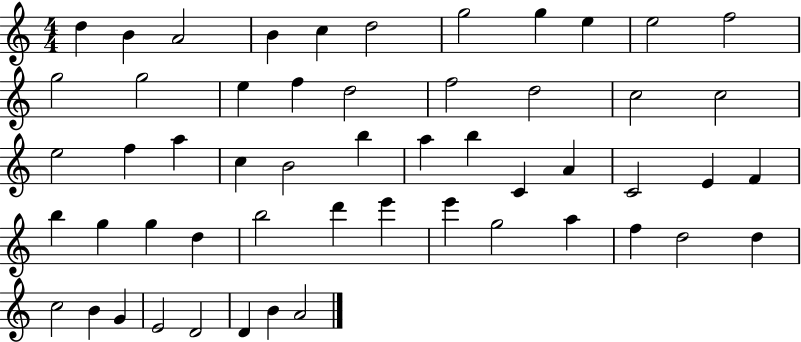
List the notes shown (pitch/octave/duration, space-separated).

D5/q B4/q A4/h B4/q C5/q D5/h G5/h G5/q E5/q E5/h F5/h G5/h G5/h E5/q F5/q D5/h F5/h D5/h C5/h C5/h E5/h F5/q A5/q C5/q B4/h B5/q A5/q B5/q C4/q A4/q C4/h E4/q F4/q B5/q G5/q G5/q D5/q B5/h D6/q E6/q E6/q G5/h A5/q F5/q D5/h D5/q C5/h B4/q G4/q E4/h D4/h D4/q B4/q A4/h